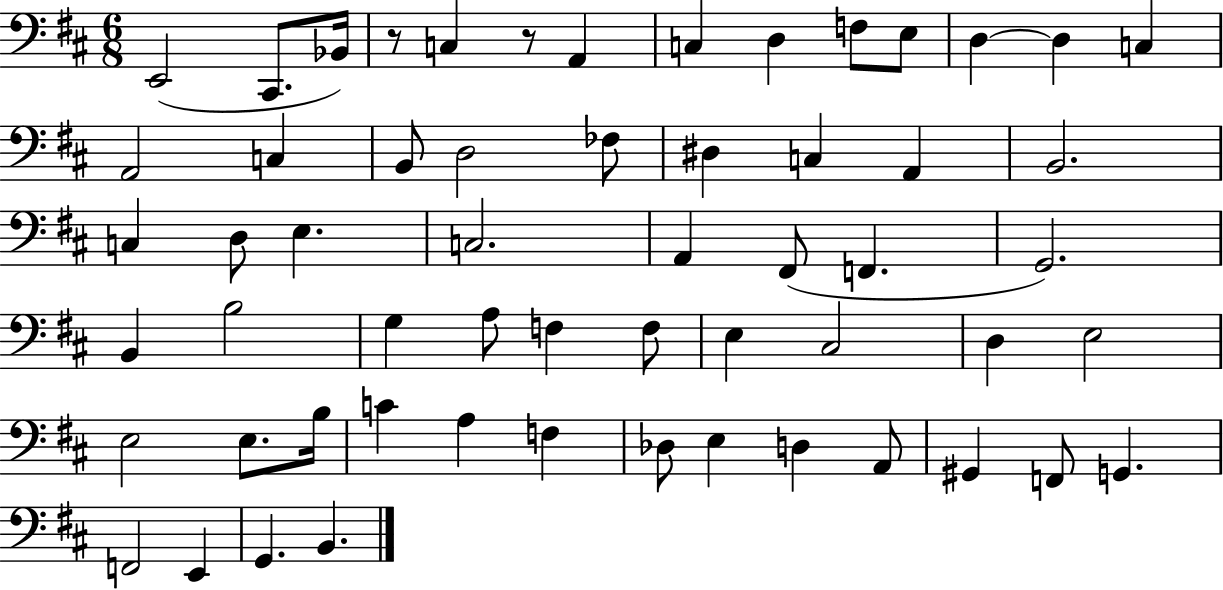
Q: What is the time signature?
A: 6/8